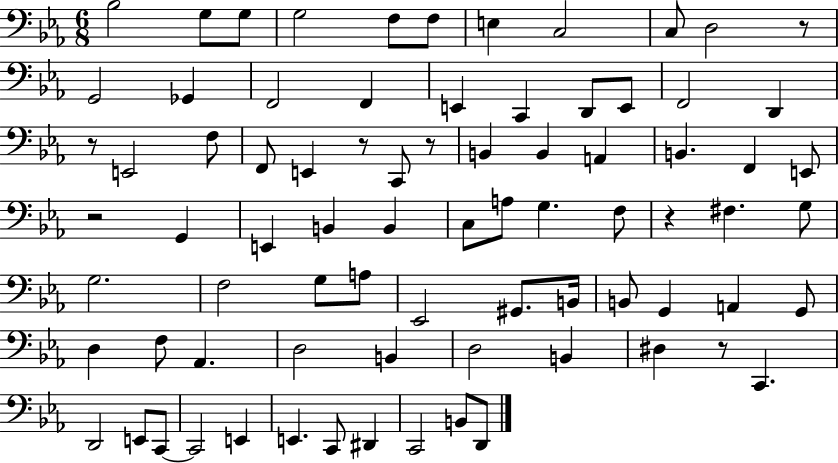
{
  \clef bass
  \numericTimeSignature
  \time 6/8
  \key ees \major
  bes2 g8 g8 | g2 f8 f8 | e4 c2 | c8 d2 r8 | \break g,2 ges,4 | f,2 f,4 | e,4 c,4 d,8 e,8 | f,2 d,4 | \break r8 e,2 f8 | f,8 e,4 r8 c,8 r8 | b,4 b,4 a,4 | b,4. f,4 e,8 | \break r2 g,4 | e,4 b,4 b,4 | c8 a8 g4. f8 | r4 fis4. g8 | \break g2. | f2 g8 a8 | ees,2 gis,8. b,16 | b,8 g,4 a,4 g,8 | \break d4 f8 aes,4. | d2 b,4 | d2 b,4 | dis4 r8 c,4. | \break d,2 e,8 c,8~ | c,2 e,4 | e,4. c,8 dis,4 | c,2 b,8 d,8 | \break \bar "|."
}